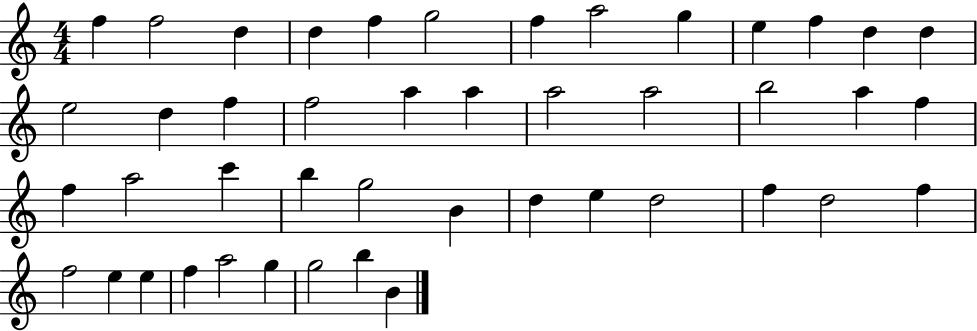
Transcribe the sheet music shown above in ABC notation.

X:1
T:
M:4/4
L:1/8
K:C
f2 f4 d2 | d2 f2 g4 | f2 a4 g2 | e2 f2 d2 d2 |
e4 d2 f2 | f4 a2 a2 | a4 a4 | b4 a2 f2 |
f2 a4 c'2 | b2 g4 B2 | d2 e2 d4 | f2 d4 f2 |
f4 e2 e2 | f2 a4 g2 | g4 b2 B2 |]